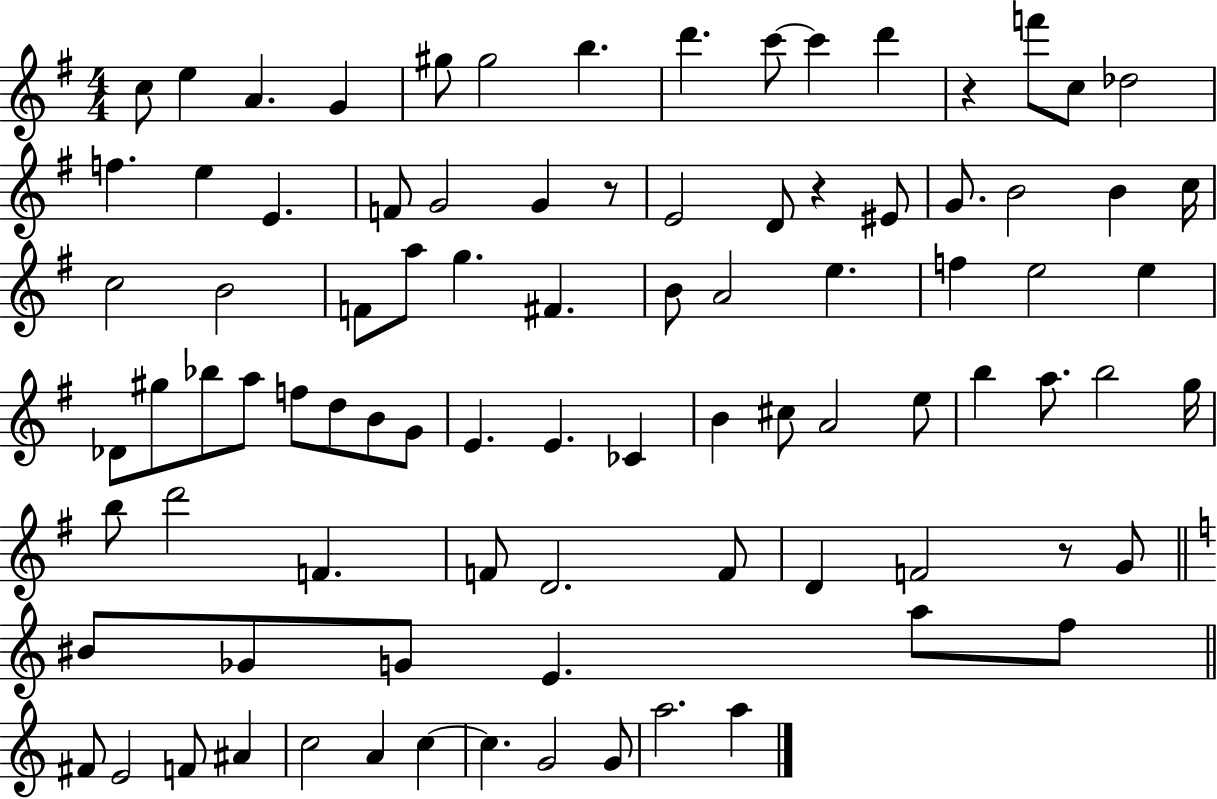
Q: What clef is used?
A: treble